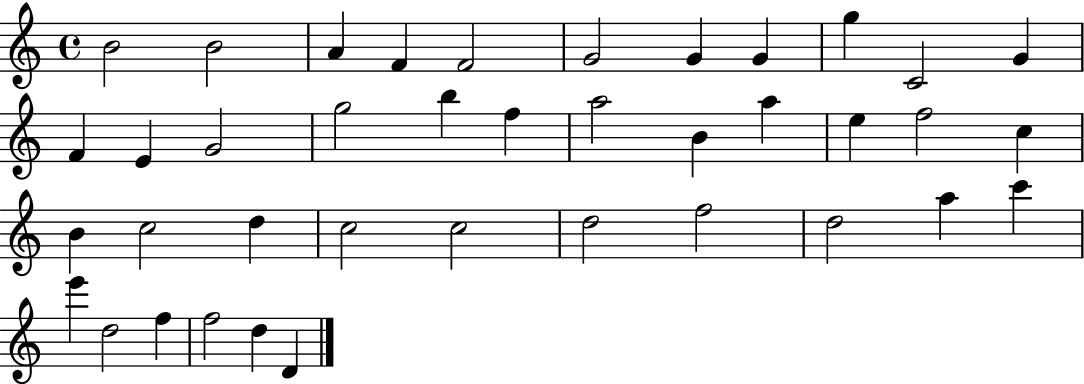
B4/h B4/h A4/q F4/q F4/h G4/h G4/q G4/q G5/q C4/h G4/q F4/q E4/q G4/h G5/h B5/q F5/q A5/h B4/q A5/q E5/q F5/h C5/q B4/q C5/h D5/q C5/h C5/h D5/h F5/h D5/h A5/q C6/q E6/q D5/h F5/q F5/h D5/q D4/q